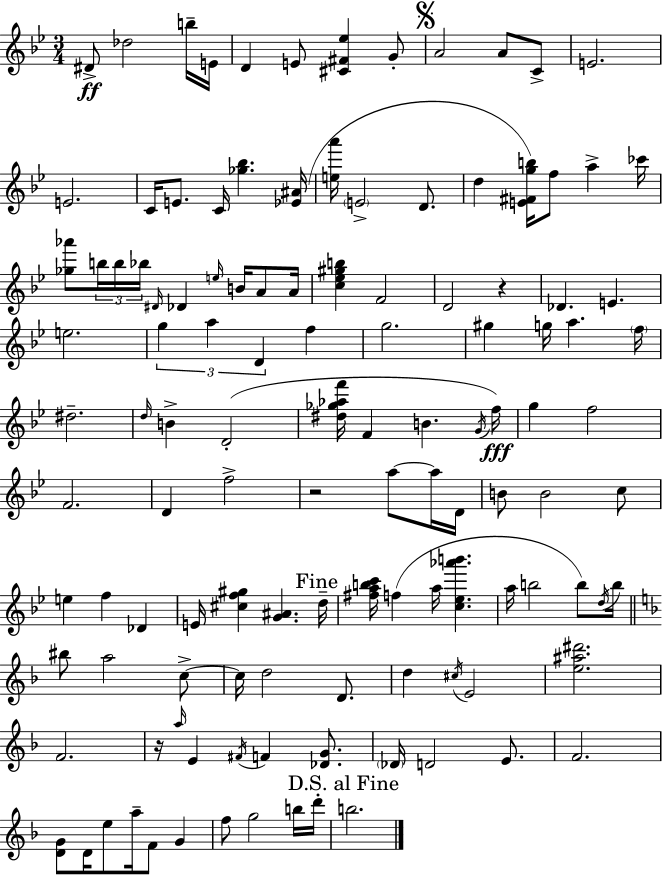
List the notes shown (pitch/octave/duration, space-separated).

D#4/e Db5/h B5/s E4/s D4/q E4/e [C#4,F#4,Eb5]/q G4/e A4/h A4/e C4/e E4/h. E4/h. C4/s E4/e. C4/s [Gb5,Bb5]/q. [Eb4,A#4]/s [E5,A6]/s E4/h D4/e. D5/q [E4,F#4,G5,B5]/s F5/e A5/q Cb6/s [Gb5,Ab6]/e 3(B5/s B5/s Bb5/s) {D#4/s} Db4/q {E5/s} B4/s A4/e A4/s [C5,Eb5,G#5,B5]/q F4/h D4/h R/q Db4/q. E4/q. E5/h. 3(G5/q A5/q D4/q) F5/q G5/h. G#5/q G5/s A5/q. F5/s D#5/h. {D5/s} B4/q D4/h [D#5,Gb5,Ab5,F6]/s F4/q B4/q. {G4/s} F5/s G5/q F5/h F4/h. D4/q F5/h R/h A5/e A5/s D4/s B4/e B4/h C5/e E5/q F5/q Db4/q E4/s [C#5,F5,G#5]/q [G4,A#4]/q. D5/s [F#5,A5,B5,C6]/s F5/q A5/s [C5,Eb5,Ab6,B6]/q. A5/s B5/h B5/e {D5/s} B5/s B#5/e A5/h C5/e C5/s D5/h D4/e. D5/q {C#5/s} E4/h [E5,A#5,D#6]/h. F4/h. R/s {A5/s} E4/q {F#4/s} F4/q [Db4,G4]/e. Db4/s D4/h E4/e. F4/h. [D4,G4]/e D4/s E5/e A5/s F4/e G4/q F5/e G5/h B5/s D6/s B5/h.